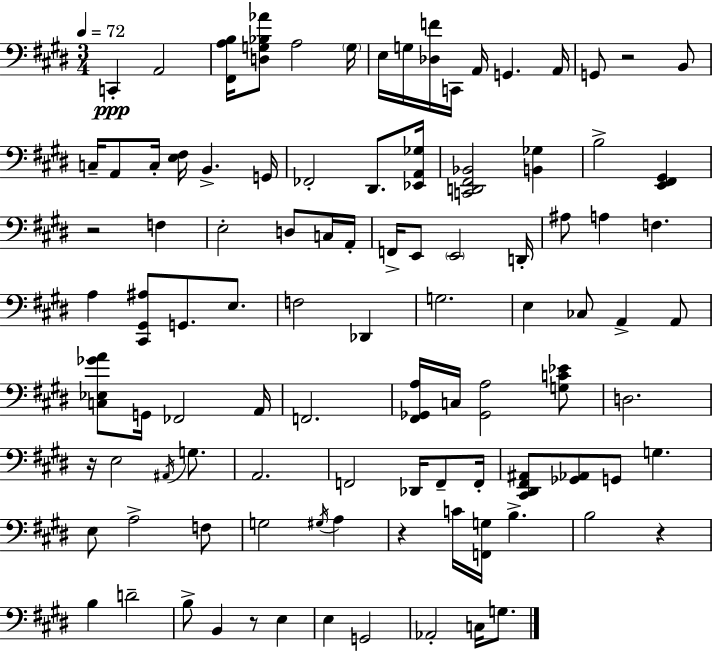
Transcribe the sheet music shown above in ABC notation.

X:1
T:
M:3/4
L:1/8
Q:1/4=72
K:E clef=bass
!ppp!.=C,,2 A,,4 | [F,,A,B,]/2 [=D,=G,_B,_A] =A,4 =G,/2 | E,/2 =G,/2 [_D,=F]/2 =C,,/2 A,,/2 =G,,3 A,,/2 | =G,, z4 B,, |
!tenuto!=C,/2 A,, .=C,/2 [E,F,]/2 !accent!B,,3 =G,,/2 | ._F,,4 D,,3/2 [_E,,A,,_G,]/2 | [=C,,=D,,F,,_B,,]4 [=B,,_G,]2 | !accent!B,4 [E,,F,,G,,]2 |
z4 =F,2 | .E,4 =D, =C,/2 .A,,/2 | !accent!=F,,/2 E,, E,,4 .=D,,/2 | ^A, =A,2 =F,3 |
A,2 [C,,G,,^A,] =G,,3/2 E,3/2 | =F,4 _D,,2 | =G,6 | E,2 _C, !accent!A,,2 A,, |
[=C,_E,_GA] =G,,/2 _F,,4 A,,/2 | =F,,6 | [F,,_G,,A,]/2 =C,/2 [_G,,A,]4 [=G,=C_E] | =D,6 |
z/2 E,4 {/^A,,/2} =G,3/2 | A,,6 | =F,,4 _D,,/2 !tenuto!=F,, .=F,,/2 | [C,,D,,F,,^A,,] [_G,,_A,,] =G,, =G,3 |
E, !accent!A,4 =F, | =G,4 {/^G,/2} A,2 | z2 =C/2 [=F,,=G,]/2 !accent!B,3 | B,4 z2 |
B,2 !tenuto!=D4 | !accent!B, B,,2 z E,2 | E,2 =G,,4 | ._A,,4 =C,/2 =G,3/2 |]